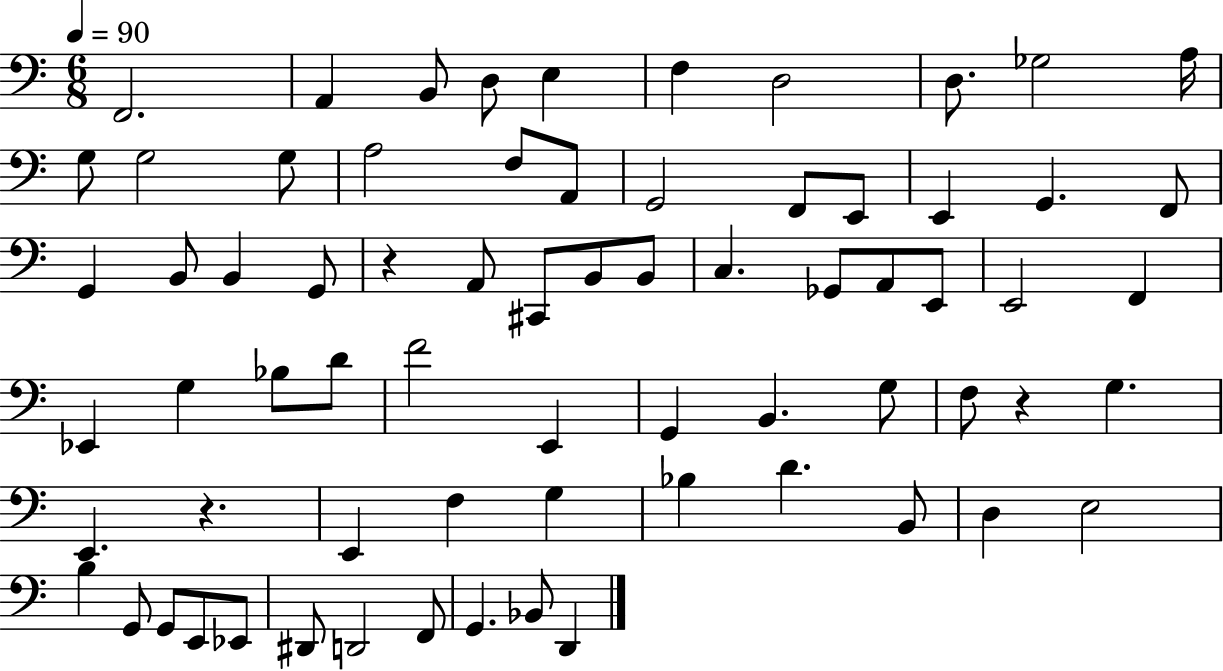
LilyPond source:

{
  \clef bass
  \numericTimeSignature
  \time 6/8
  \key c \major
  \tempo 4 = 90
  f,2. | a,4 b,8 d8 e4 | f4 d2 | d8. ges2 a16 | \break g8 g2 g8 | a2 f8 a,8 | g,2 f,8 e,8 | e,4 g,4. f,8 | \break g,4 b,8 b,4 g,8 | r4 a,8 cis,8 b,8 b,8 | c4. ges,8 a,8 e,8 | e,2 f,4 | \break ees,4 g4 bes8 d'8 | f'2 e,4 | g,4 b,4. g8 | f8 r4 g4. | \break e,4. r4. | e,4 f4 g4 | bes4 d'4. b,8 | d4 e2 | \break b4 g,8 g,8 e,8 ees,8 | dis,8 d,2 f,8 | g,4. bes,8 d,4 | \bar "|."
}